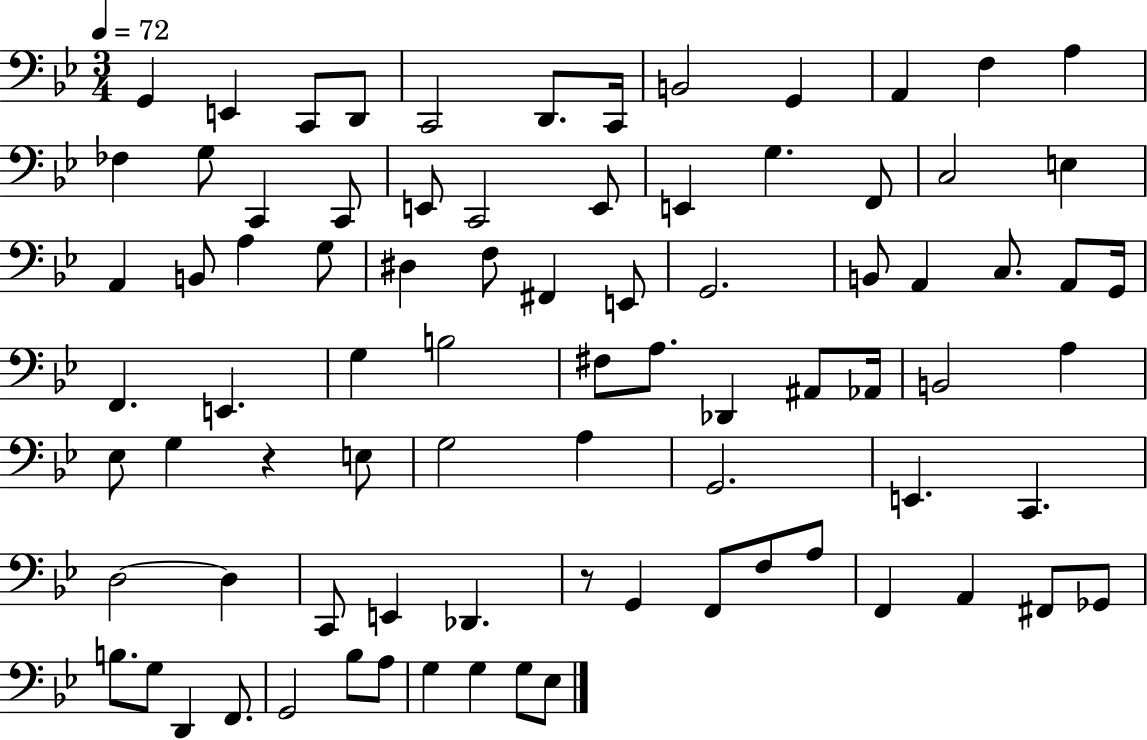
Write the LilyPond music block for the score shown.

{
  \clef bass
  \numericTimeSignature
  \time 3/4
  \key bes \major
  \tempo 4 = 72
  g,4 e,4 c,8 d,8 | c,2 d,8. c,16 | b,2 g,4 | a,4 f4 a4 | \break fes4 g8 c,4 c,8 | e,8 c,2 e,8 | e,4 g4. f,8 | c2 e4 | \break a,4 b,8 a4 g8 | dis4 f8 fis,4 e,8 | g,2. | b,8 a,4 c8. a,8 g,16 | \break f,4. e,4. | g4 b2 | fis8 a8. des,4 ais,8 aes,16 | b,2 a4 | \break ees8 g4 r4 e8 | g2 a4 | g,2. | e,4. c,4. | \break d2~ d4 | c,8 e,4 des,4. | r8 g,4 f,8 f8 a8 | f,4 a,4 fis,8 ges,8 | \break b8. g8 d,4 f,8. | g,2 bes8 a8 | g4 g4 g8 ees8 | \bar "|."
}